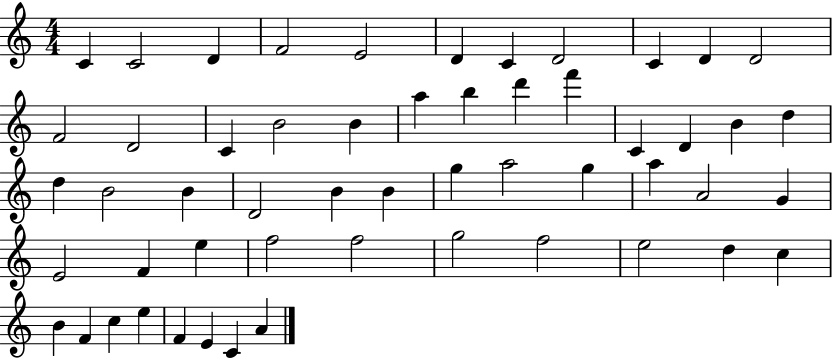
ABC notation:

X:1
T:
M:4/4
L:1/8
K:C
C2 C4 D2 | F4 E4 | D2 C2 D4 | C2 D2 D4 |
F4 D4 | C2 B4 B2 | a2 b2 d'2 f'2 | C2 D2 B2 d2 |
d2 B4 B2 | D4 B2 B2 | g2 a4 g2 | a2 A4 G2 |
E4 F2 e2 | f4 f4 | g4 f4 | e4 d2 c2 |
B2 F2 c2 e2 | F2 E2 C2 A2 |]